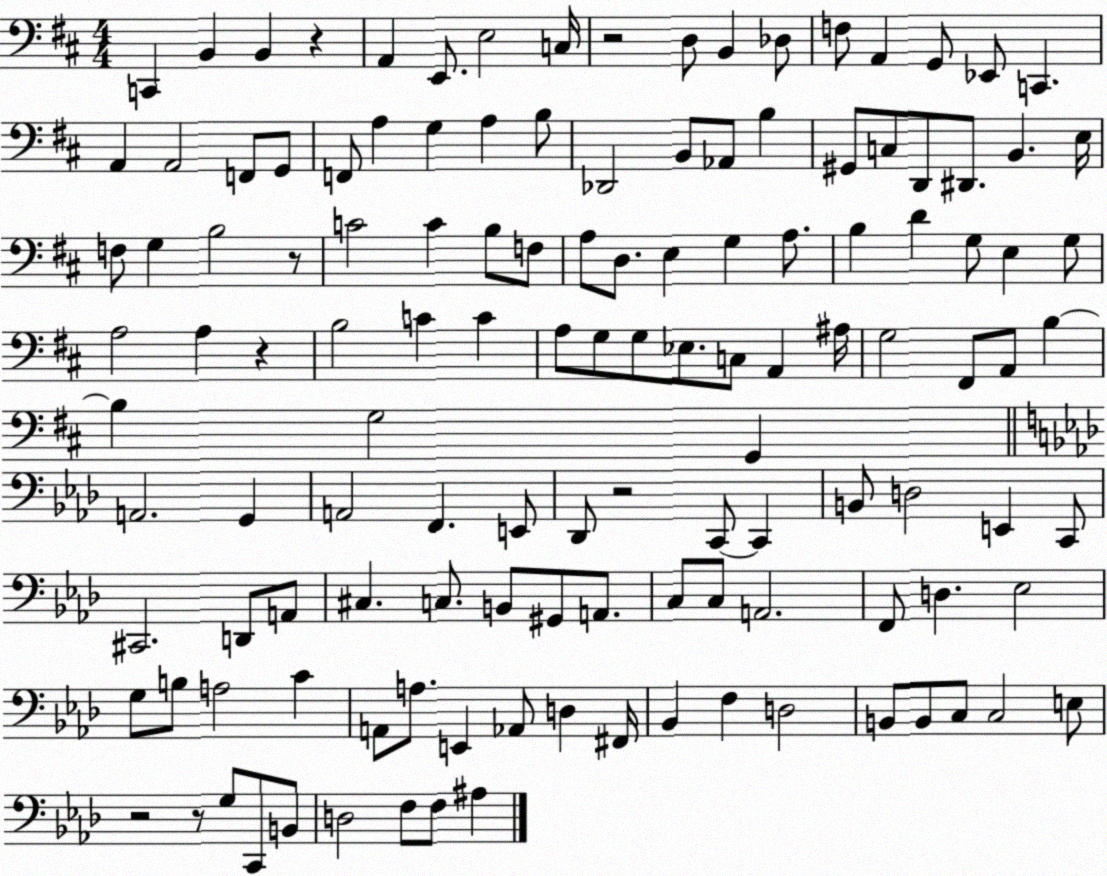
X:1
T:
M:4/4
L:1/8
K:D clef=bass
=C,,2 B,,2 B,,2 z2 | A,,2 E,,3/2 E,4 =C,/2 | z4 D, B,,2 _D, | =F, A,,2 G,, _E,, =C,,3 |
A,,2 A,,4 =F,, G,, | =F,, A,2 G,2 A,2 B, | _D,,4 B,, _A,, B,2 | ^G,, =C, D,, ^D,,3/2 B,,3 E,/2 |
=F, G,2 B,4 z | =C4 =C2 B, =F, | A, D,3/2 E,2 G,2 A,3/2 | B,2 D2 G, E,2 G, |
A,4 A,2 z2 | B,4 =C2 =C2 | A, G, G, _E,3/2 =C, A,,2 ^A,/2 | G,4 F,, A,, B,2- |
B,2 G,4 G,,2 ||
K:Ab clef=bass
=A,,6 G,,2 | =A,,4 F,,3 =E,, | D,, z4 C,,- C,,2 | =B,, =D,4 =E,,2 C,, |
^C,,6 =D,, =A,, | ^C,3 =C,3/2 =B,, ^G,, =A,,3/2 | C, C, =A,,6 | F,, =D,3 E,4 |
G, =B, =A,4 C2 | =A,, =A,3/2 =E,,2 _A,, =D,2 ^F,,/2 | B,,2 F,2 =D,4 | =B,, =B,, C, C,4 =E, |
z4 z G, C,, =B,, | =D,4 F, F, ^A,2 |]